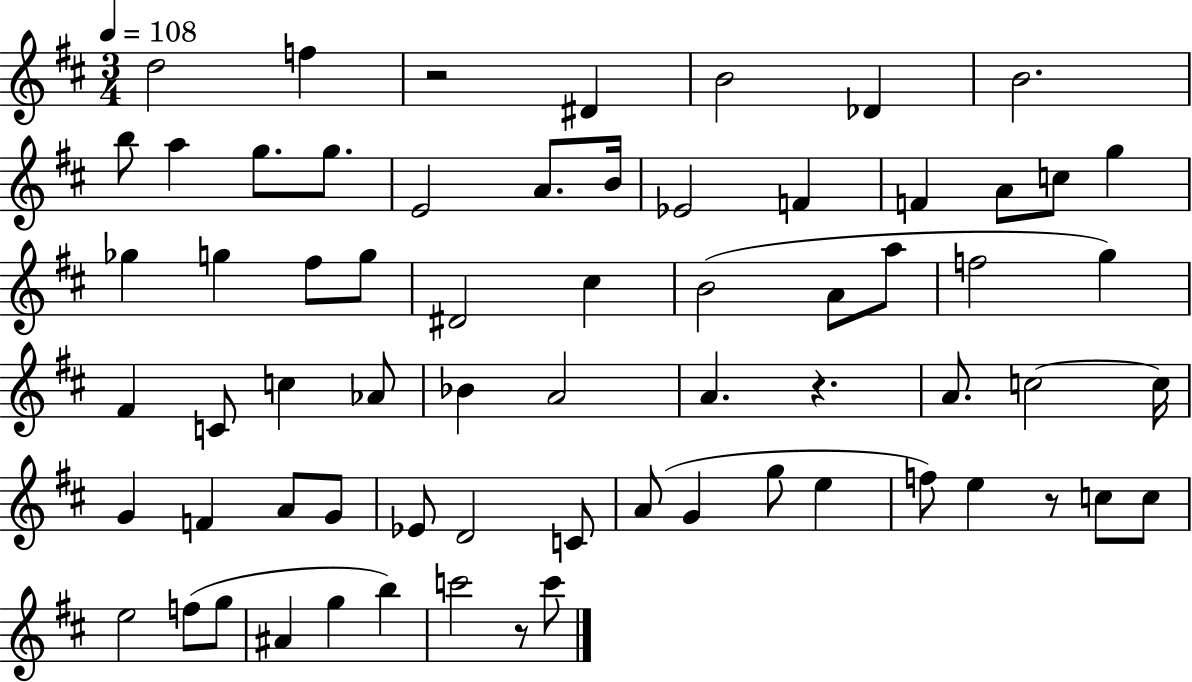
X:1
T:
M:3/4
L:1/8
Q:1/4=108
K:D
d4 =f2 | z4 ^D2 | B4 _D2 | B6 |
b a2 g3/2 g3/2 | E4 A3/2 B/2 | _E4 =F2 | =F2 A =c g2 |
_g2 =g2 f =g | ^D4 c2 | (B4 A a | =f4 g2) |
F2 =C =c2 _A | _B2 A4 | A3 z3 | A3/2 =c4- =c/2 |
G2 =F2 A G | _E D4 =C | (A G2 g e2 | =f) e2 z =c =c |
e4 (=f g | ^A2 g2 b2) | =c'4 z =c' |]